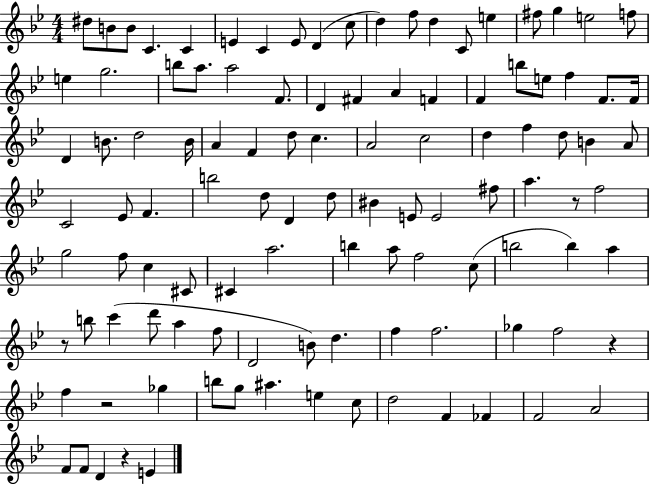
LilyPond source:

{
  \clef treble
  \numericTimeSignature
  \time 4/4
  \key bes \major
  dis''8 b'8 b'8 c'4. c'4 | e'4 c'4 e'8 d'4( c''8 | d''4) f''8 d''4 c'8 e''4 | fis''8 g''4 e''2 f''8 | \break e''4 g''2. | b''8 a''8. a''2 f'8. | d'4 fis'4 a'4 f'4 | f'4 b''8 e''8 f''4 f'8. f'16 | \break d'4 b'8. d''2 b'16 | a'4 f'4 d''8 c''4. | a'2 c''2 | d''4 f''4 d''8 b'4 a'8 | \break c'2 ees'8 f'4. | b''2 d''8 d'4 d''8 | bis'4 e'8 e'2 fis''8 | a''4. r8 f''2 | \break g''2 f''8 c''4 cis'8 | cis'4 a''2. | b''4 a''8 f''2 c''8( | b''2 b''4) a''4 | \break r8 b''8 c'''4( d'''8 a''4 f''8 | d'2 b'8) d''4. | f''4 f''2. | ges''4 f''2 r4 | \break f''4 r2 ges''4 | b''8 g''8 ais''4. e''4 c''8 | d''2 f'4 fes'4 | f'2 a'2 | \break f'8 f'8 d'4 r4 e'4 | \bar "|."
}